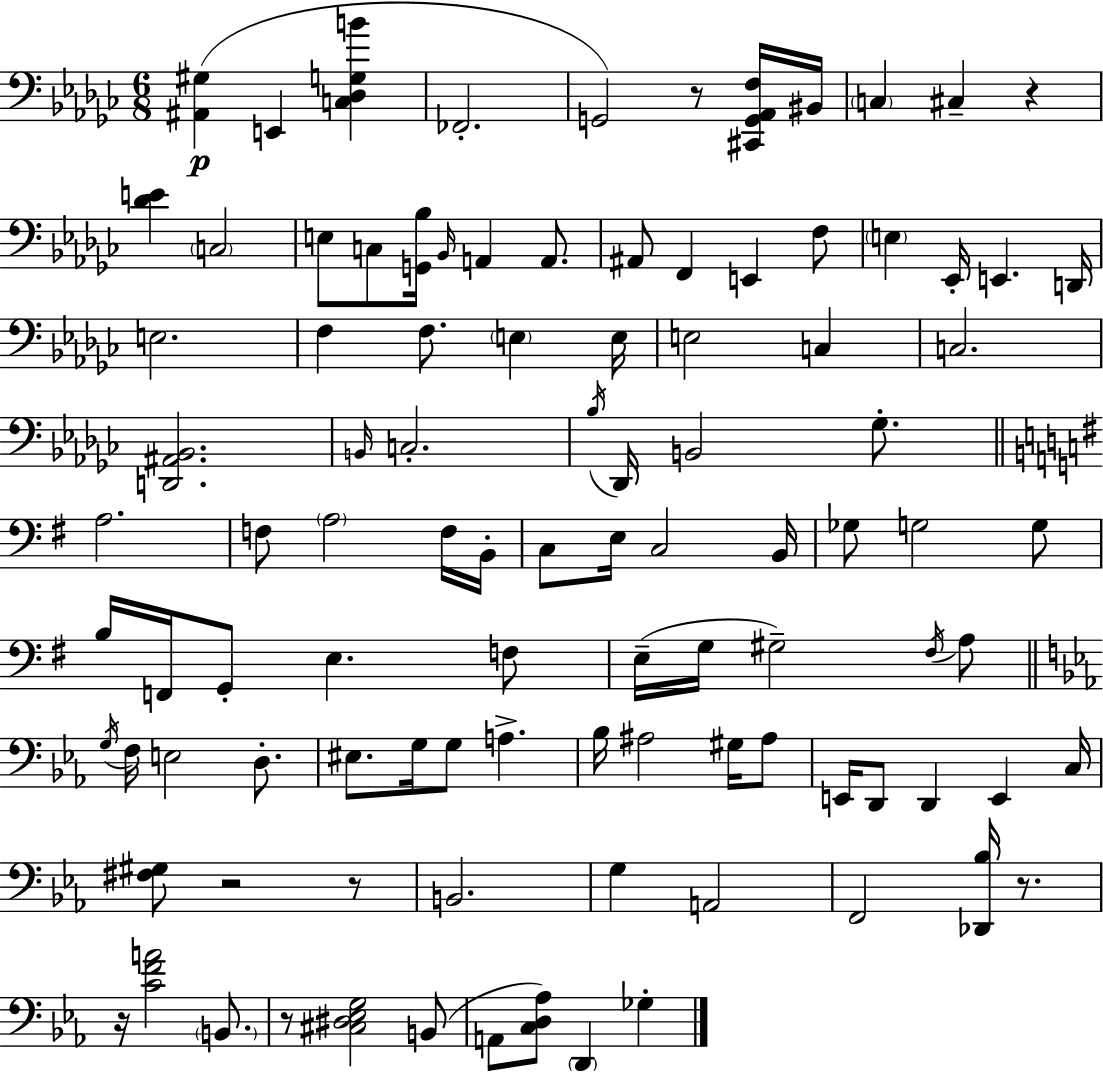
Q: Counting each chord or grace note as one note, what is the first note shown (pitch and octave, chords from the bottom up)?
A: [A#2,G#3]